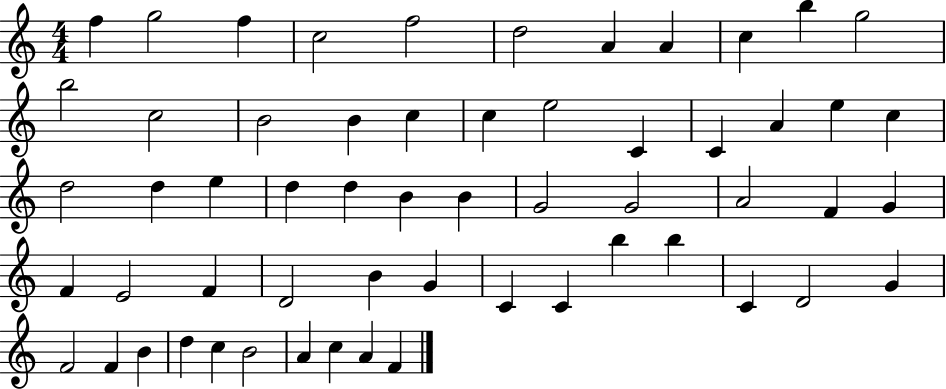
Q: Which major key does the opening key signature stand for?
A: C major